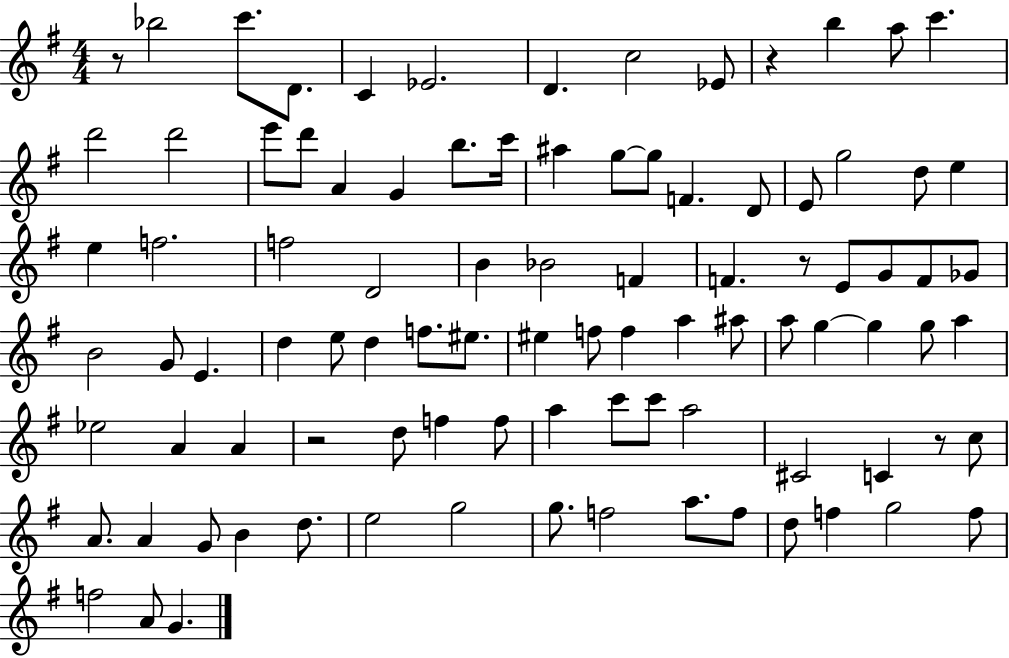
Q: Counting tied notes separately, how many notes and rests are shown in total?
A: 94